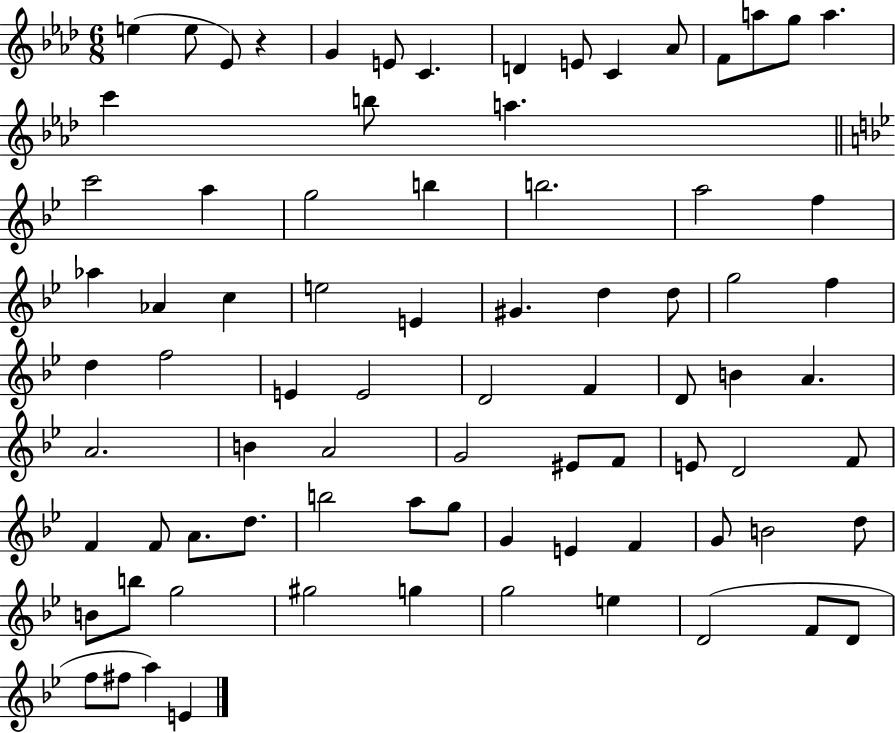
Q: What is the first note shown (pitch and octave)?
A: E5